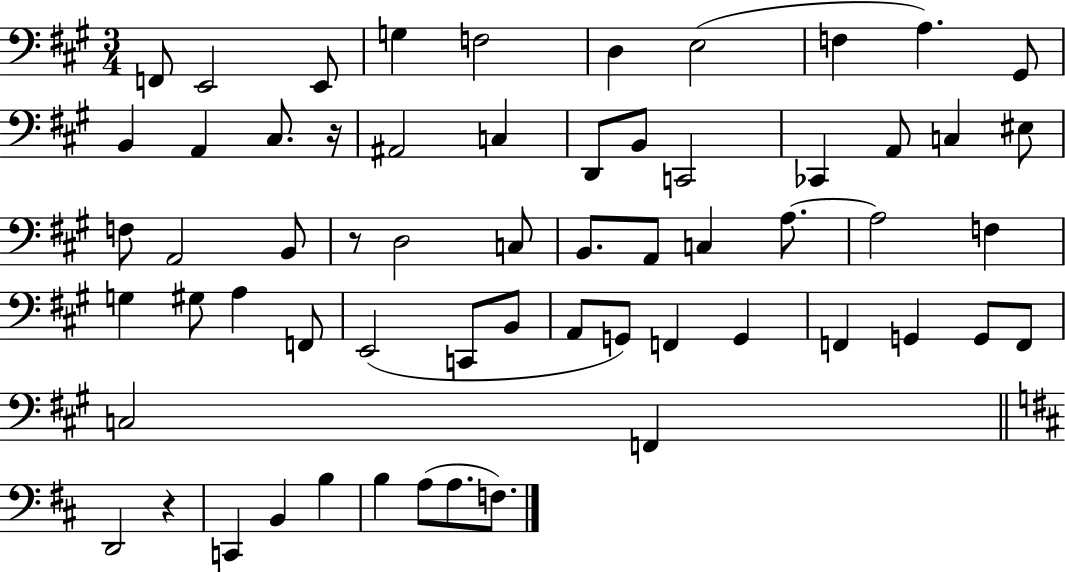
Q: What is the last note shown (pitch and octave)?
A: F3